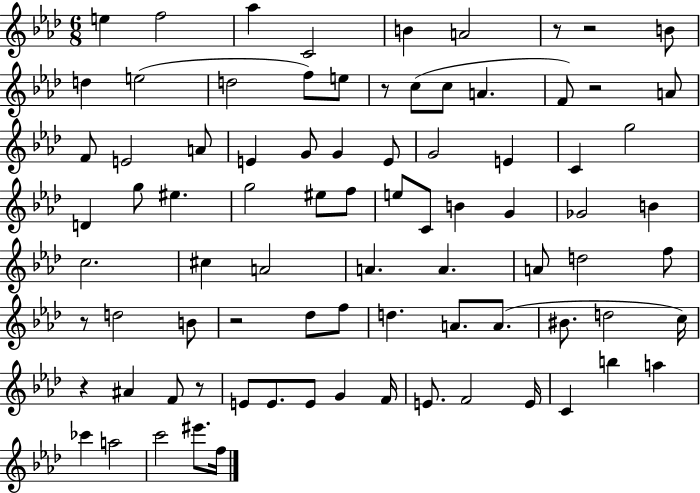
E5/q F5/h Ab5/q C4/h B4/q A4/h R/e R/h B4/e D5/q E5/h D5/h F5/e E5/e R/e C5/e C5/e A4/q. F4/e R/h A4/e F4/e E4/h A4/e E4/q G4/e G4/q E4/e G4/h E4/q C4/q G5/h D4/q G5/e E#5/q. G5/h E#5/e F5/e E5/e C4/e B4/q G4/q Gb4/h B4/q C5/h. C#5/q A4/h A4/q. A4/q. A4/e D5/h F5/e R/e D5/h B4/e R/h Db5/e F5/e D5/q. A4/e. A4/e. B#4/e. D5/h C5/s R/q A#4/q F4/e R/e E4/e E4/e. E4/e G4/q F4/s E4/e. F4/h E4/s C4/q B5/q A5/q Cb6/q A5/h C6/h E#6/e. F5/s